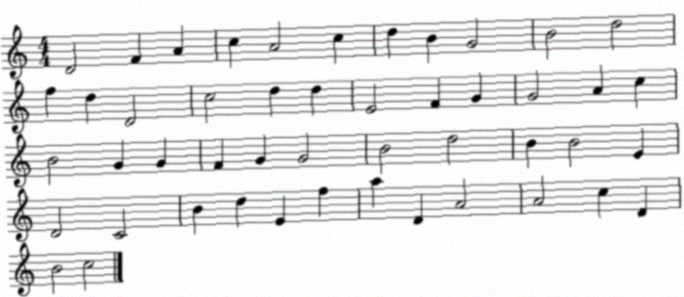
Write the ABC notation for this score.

X:1
T:
M:4/4
L:1/8
K:C
D4 F2 A2 | c2 A4 c2 | d2 B2 G4 | B4 d4 |
f2 d2 D4 | c4 d2 d2 | E4 F2 G2 | G4 A2 c2 |
B4 G2 G2 | F2 G2 G4 | B4 d4 | B2 B4 E2 |
D4 C4 | B2 d2 E2 f2 | a2 D2 A4 | A4 c2 D2 |
B4 c4 |]